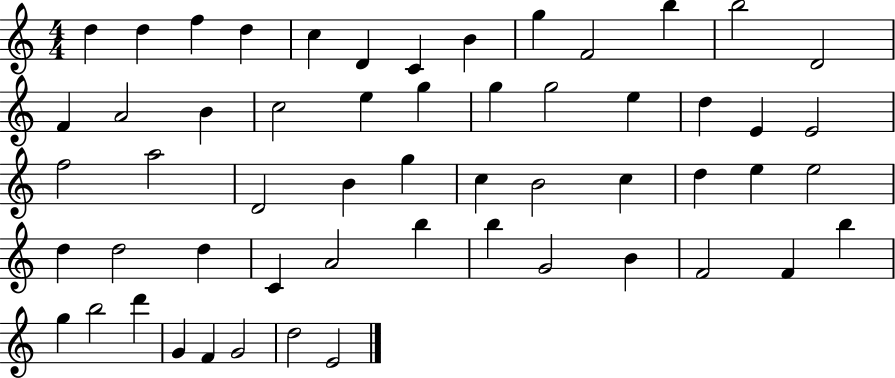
D5/q D5/q F5/q D5/q C5/q D4/q C4/q B4/q G5/q F4/h B5/q B5/h D4/h F4/q A4/h B4/q C5/h E5/q G5/q G5/q G5/h E5/q D5/q E4/q E4/h F5/h A5/h D4/h B4/q G5/q C5/q B4/h C5/q D5/q E5/q E5/h D5/q D5/h D5/q C4/q A4/h B5/q B5/q G4/h B4/q F4/h F4/q B5/q G5/q B5/h D6/q G4/q F4/q G4/h D5/h E4/h